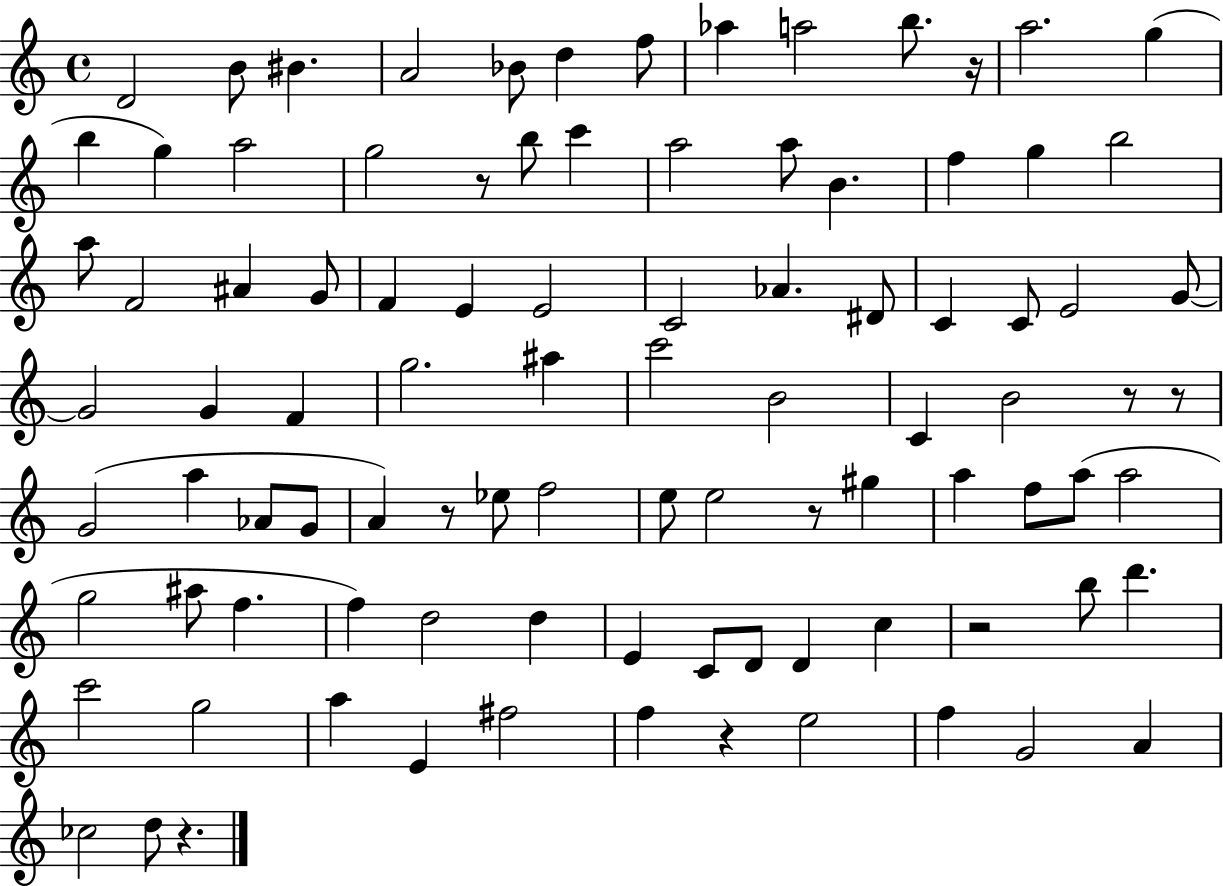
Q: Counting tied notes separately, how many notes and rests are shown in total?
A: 95